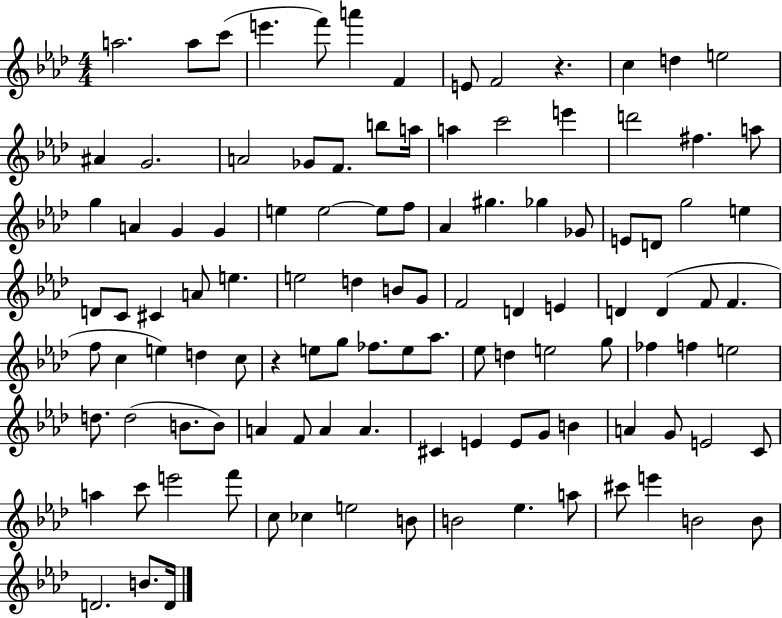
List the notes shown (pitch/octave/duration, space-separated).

A5/h. A5/e C6/e E6/q. F6/e A6/q F4/q E4/e F4/h R/q. C5/q D5/q E5/h A#4/q G4/h. A4/h Gb4/e F4/e. B5/e A5/s A5/q C6/h E6/q D6/h F#5/q. A5/e G5/q A4/q G4/q G4/q E5/q E5/h E5/e F5/e Ab4/q G#5/q. Gb5/q Gb4/e E4/e D4/e G5/h E5/q D4/e C4/e C#4/q A4/e E5/q. E5/h D5/q B4/e G4/e F4/h D4/q E4/q D4/q D4/q F4/e F4/q. F5/e C5/q E5/q D5/q C5/e R/q E5/e G5/e Fb5/e. E5/e Ab5/e. Eb5/e D5/q E5/h G5/e Fb5/q F5/q E5/h D5/e. D5/h B4/e. B4/e A4/q F4/e A4/q A4/q. C#4/q E4/q E4/e G4/e B4/q A4/q G4/e E4/h C4/e A5/q C6/e E6/h F6/e C5/e Cb5/q E5/h B4/e B4/h Eb5/q. A5/e C#6/e E6/q B4/h B4/e D4/h. B4/e. D4/s